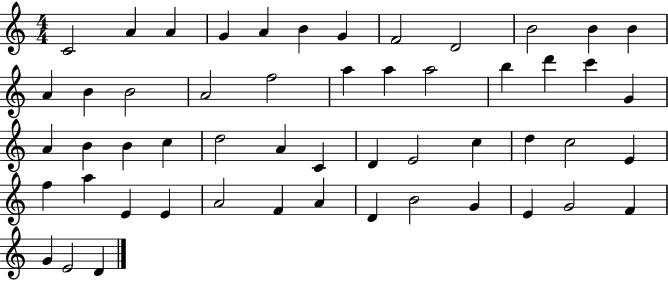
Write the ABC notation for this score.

X:1
T:
M:4/4
L:1/8
K:C
C4 A2 A2 | G2 A2 B2 G2 | F4 D4 | B4 B2 B2 |
A2 B2 B4 | A4 f4 | a2 a2 a4 | b2 d'2 c'2 G2 |
A2 B2 B2 c2 | d4 A2 C2 | D2 E4 c2 | d2 c4 E2 |
f2 a2 E2 E2 | A4 F2 A2 | D2 B4 G2 | E2 G4 F2 |
G2 E4 D2 |]